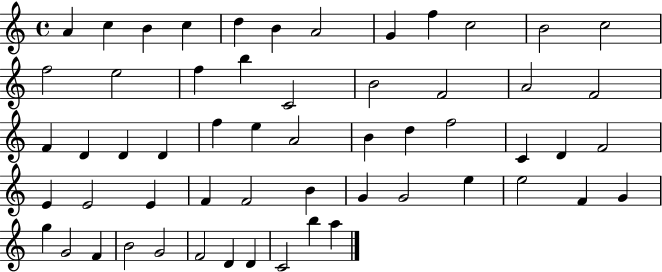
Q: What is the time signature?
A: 4/4